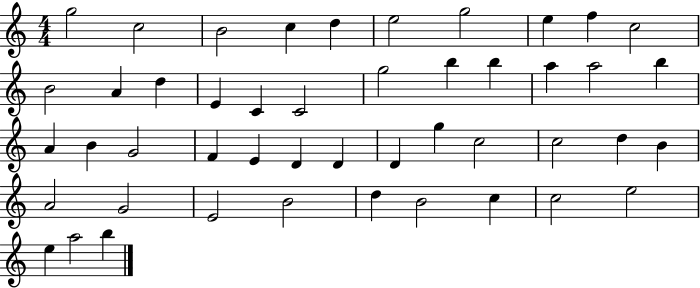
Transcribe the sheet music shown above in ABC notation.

X:1
T:
M:4/4
L:1/8
K:C
g4 c4 | B4 c2 d2 | e4 g4 | e2 f2 c4 |
B4 A2 d2 | E2 C2 C4 | g4 b2 b2 | a2 a4 b2 |
A2 B2 G4 | F2 E2 D2 D2 | D2 g2 c4 | c4 d2 B2 |
A4 G4 | E4 B4 | d2 B4 c2 | c4 e4 |
e2 a4 b2 |]